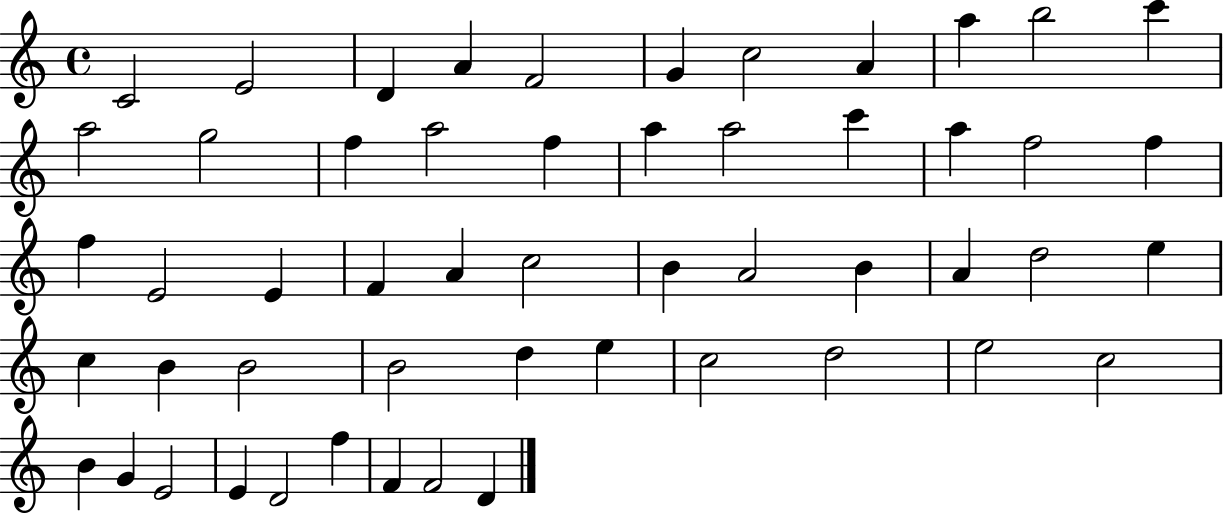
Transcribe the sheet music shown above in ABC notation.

X:1
T:
M:C
L:1/8
K:C
C4 E4 | D2 A2 F4 | G2 c4 A2 | a2 b4 c'2 |
a4 g4 | f2 a4 f2 | a2 a4 c'2 | a2 f4 f2 |
f2 E4 E2 | F2 A2 c4 | B2 A4 B2 | A2 d4 e2 |
c2 B2 B4 | B4 d2 e2 | c4 d4 | e4 c4 |
B2 G2 E4 | E2 D4 f2 | F2 F4 D2 |]